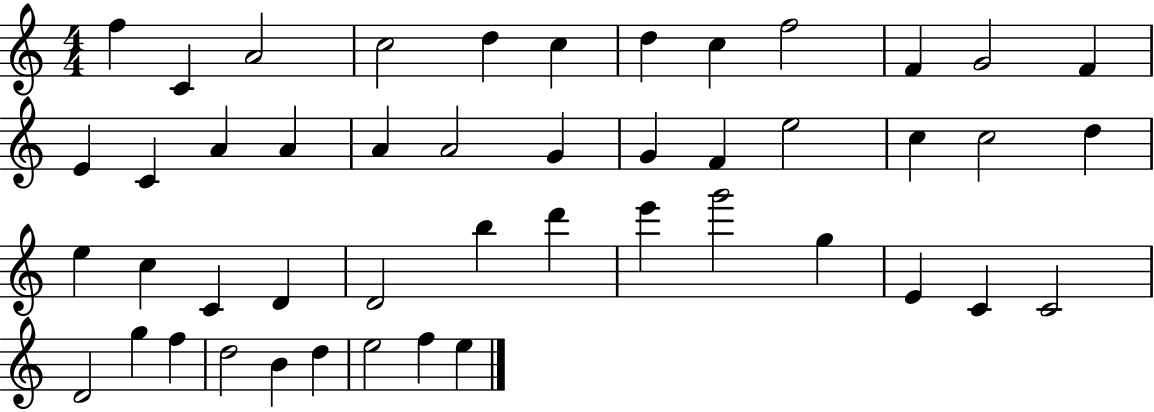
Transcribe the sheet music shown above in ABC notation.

X:1
T:
M:4/4
L:1/8
K:C
f2 C2 A4 | c4 d2 c2 | d2 c2 f4 | F2 G4 F2 |
E2 C2 A2 A2 | A2 A4 G2 | G2 F2 e4 | c2 c4 d2 |
e2 c2 C2 D2 | D4 b2 d'2 | e'2 g'4 g2 | E2 C2 C4 |
D4 g2 f2 | d4 B2 d2 | e4 f2 e2 |]